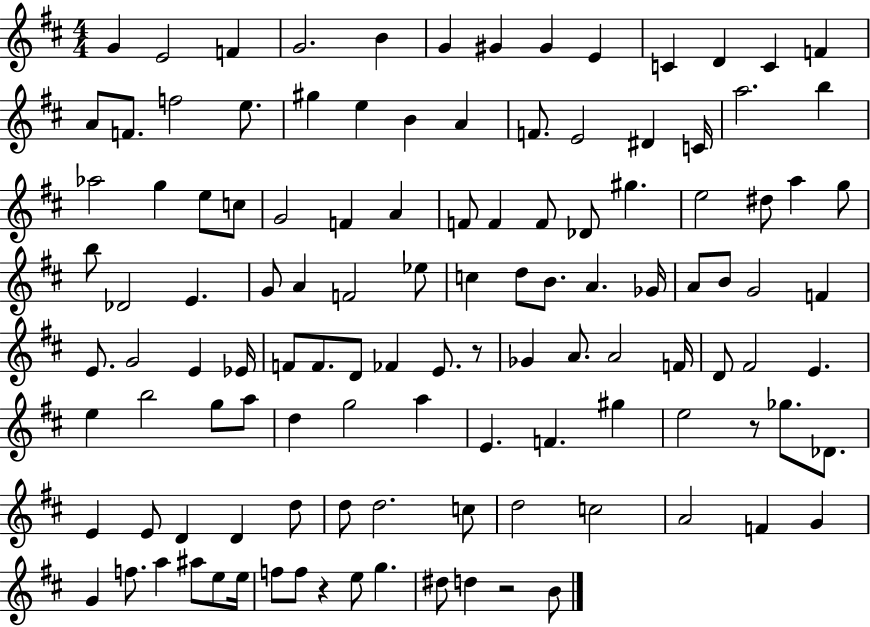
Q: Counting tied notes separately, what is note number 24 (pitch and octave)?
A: D#4